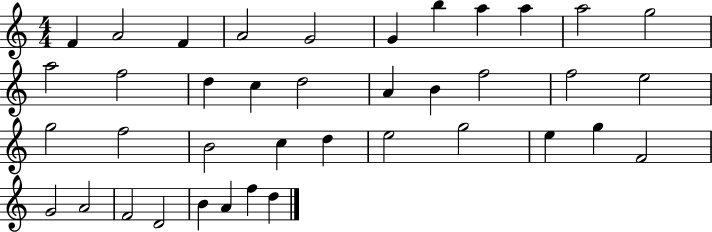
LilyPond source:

{
  \clef treble
  \numericTimeSignature
  \time 4/4
  \key c \major
  f'4 a'2 f'4 | a'2 g'2 | g'4 b''4 a''4 a''4 | a''2 g''2 | \break a''2 f''2 | d''4 c''4 d''2 | a'4 b'4 f''2 | f''2 e''2 | \break g''2 f''2 | b'2 c''4 d''4 | e''2 g''2 | e''4 g''4 f'2 | \break g'2 a'2 | f'2 d'2 | b'4 a'4 f''4 d''4 | \bar "|."
}